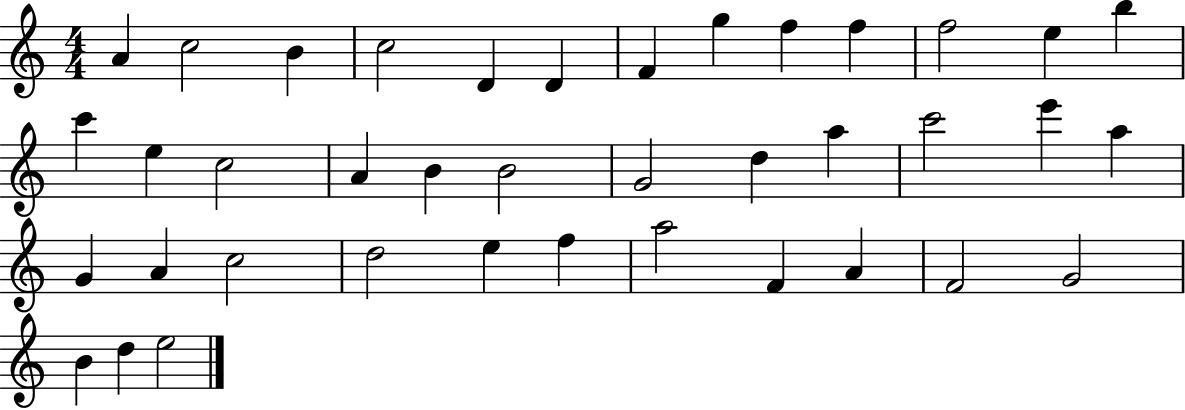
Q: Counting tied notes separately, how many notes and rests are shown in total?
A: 39